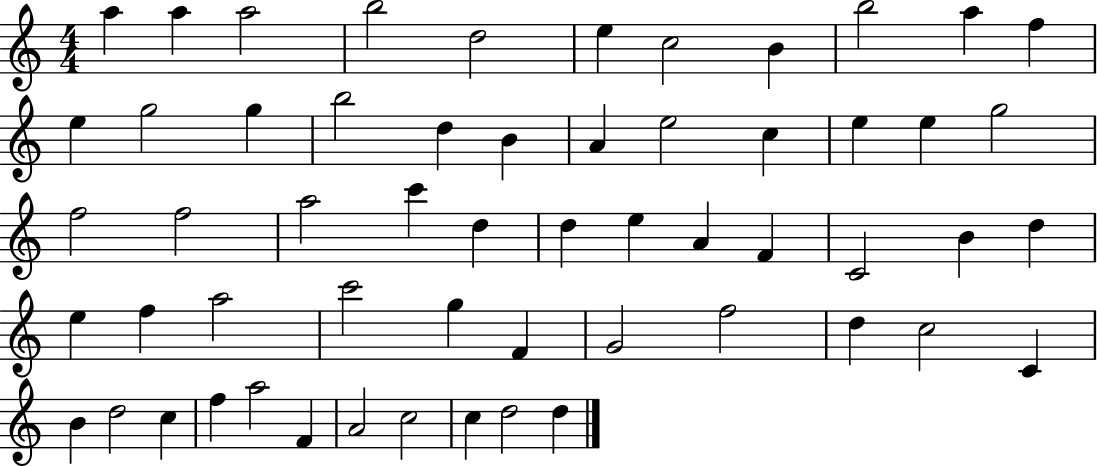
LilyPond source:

{
  \clef treble
  \numericTimeSignature
  \time 4/4
  \key c \major
  a''4 a''4 a''2 | b''2 d''2 | e''4 c''2 b'4 | b''2 a''4 f''4 | \break e''4 g''2 g''4 | b''2 d''4 b'4 | a'4 e''2 c''4 | e''4 e''4 g''2 | \break f''2 f''2 | a''2 c'''4 d''4 | d''4 e''4 a'4 f'4 | c'2 b'4 d''4 | \break e''4 f''4 a''2 | c'''2 g''4 f'4 | g'2 f''2 | d''4 c''2 c'4 | \break b'4 d''2 c''4 | f''4 a''2 f'4 | a'2 c''2 | c''4 d''2 d''4 | \break \bar "|."
}